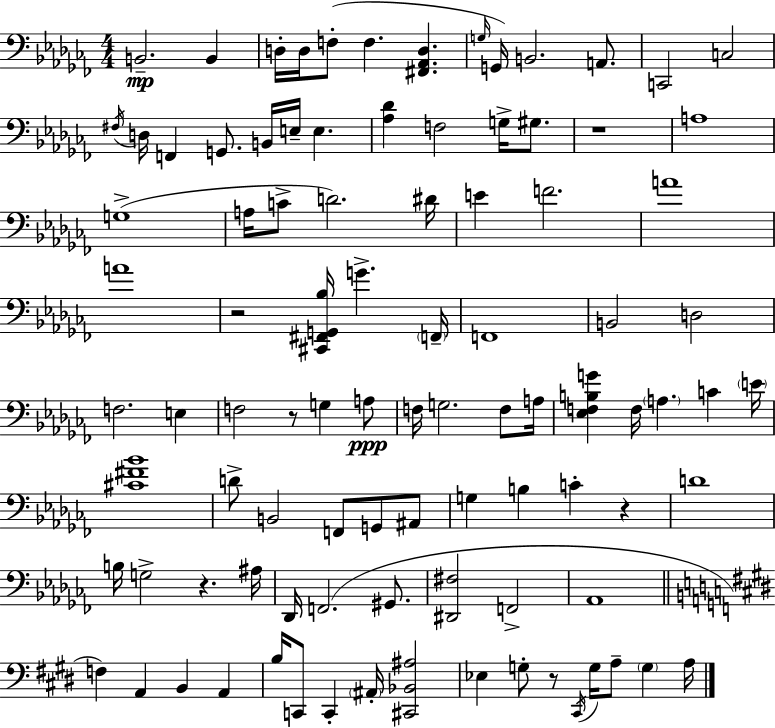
B2/h. B2/q D3/s D3/s F3/e F3/q. [F#2,Ab2,D3]/q. {G3/s} G2/s B2/h. A2/e. C2/h C3/h {F#3/s} D3/s F2/q G2/e. B2/s E3/s E3/q. [Ab3,Db4]/q F3/h G3/s G#3/e. R/w A3/w G3/w A3/s C4/e D4/h. D#4/s E4/q F4/h. A4/w A4/w R/h [C#2,F#2,G2,Bb3]/s G4/q. F2/s F2/w B2/h D3/h F3/h. E3/q F3/h R/e G3/q A3/e F3/s G3/h. F3/e A3/s [Eb3,F3,B3,G4]/q F3/s A3/q. C4/q E4/s [C#4,F#4,Bb4]/w D4/e B2/h F2/e G2/e A#2/e G3/q B3/q C4/q R/q D4/w B3/s G3/h R/q. A#3/s Db2/s F2/h. G#2/e. [D#2,F#3]/h F2/h Ab2/w F3/q A2/q B2/q A2/q B3/s C2/e C2/q A#2/s [C#2,Bb2,A#3]/h Eb3/q G3/e R/e {C#2/s} G3/s A3/e G3/q A3/s